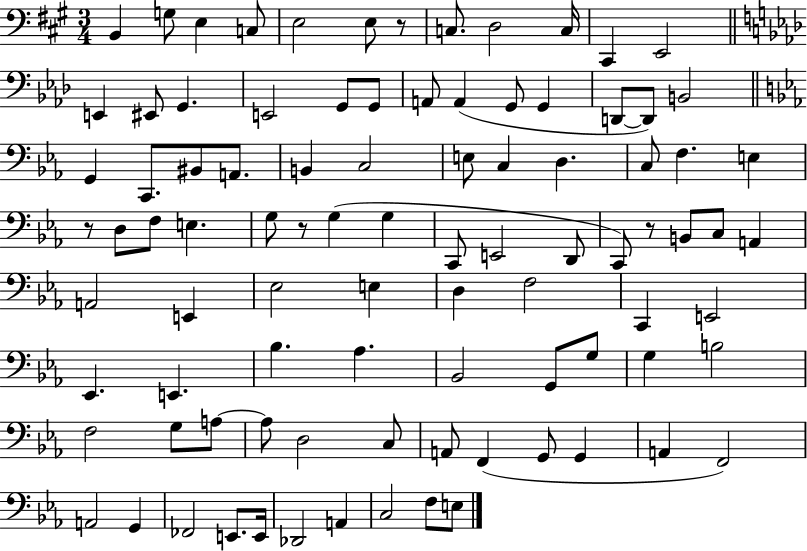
{
  \clef bass
  \numericTimeSignature
  \time 3/4
  \key a \major
  b,4 g8 e4 c8 | e2 e8 r8 | c8. d2 c16 | cis,4 e,2 | \break \bar "||" \break \key aes \major e,4 eis,8 g,4. | e,2 g,8 g,8 | a,8 a,4( g,8 g,4 | d,8~ d,8) b,2 | \break \bar "||" \break \key ees \major g,4 c,8. bis,8 a,8. | b,4 c2 | e8 c4 d4. | c8 f4. e4 | \break r8 d8 f8 e4. | g8 r8 g4( g4 | c,8 e,2 d,8 | c,8) r8 b,8 c8 a,4 | \break a,2 e,4 | ees2 e4 | d4 f2 | c,4 e,2 | \break ees,4. e,4. | bes4. aes4. | bes,2 g,8 g8 | g4 b2 | \break f2 g8 a8~ | a8 d2 c8 | a,8 f,4( g,8 g,4 | a,4 f,2) | \break a,2 g,4 | fes,2 e,8. e,16 | des,2 a,4 | c2 f8 e8 | \break \bar "|."
}